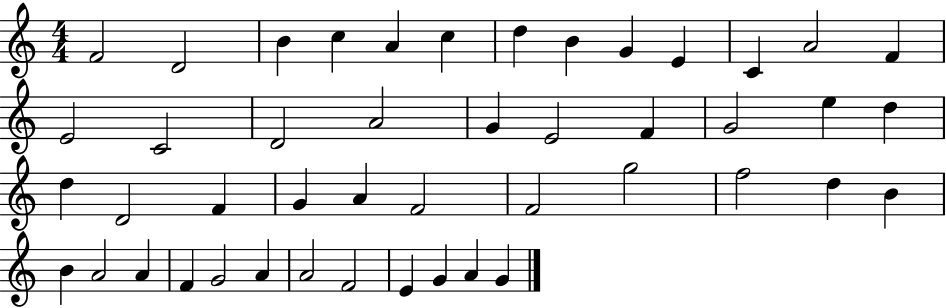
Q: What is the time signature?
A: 4/4